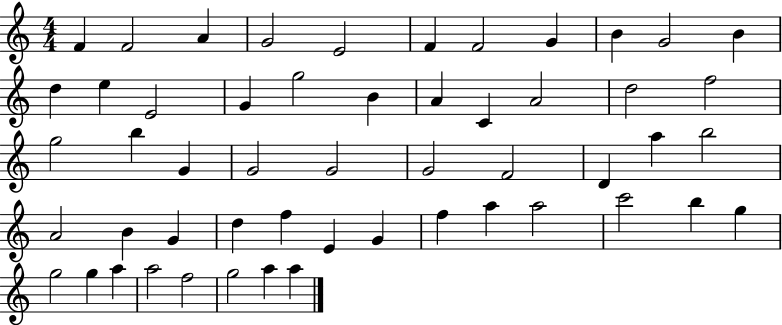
{
  \clef treble
  \numericTimeSignature
  \time 4/4
  \key c \major
  f'4 f'2 a'4 | g'2 e'2 | f'4 f'2 g'4 | b'4 g'2 b'4 | \break d''4 e''4 e'2 | g'4 g''2 b'4 | a'4 c'4 a'2 | d''2 f''2 | \break g''2 b''4 g'4 | g'2 g'2 | g'2 f'2 | d'4 a''4 b''2 | \break a'2 b'4 g'4 | d''4 f''4 e'4 g'4 | f''4 a''4 a''2 | c'''2 b''4 g''4 | \break g''2 g''4 a''4 | a''2 f''2 | g''2 a''4 a''4 | \bar "|."
}